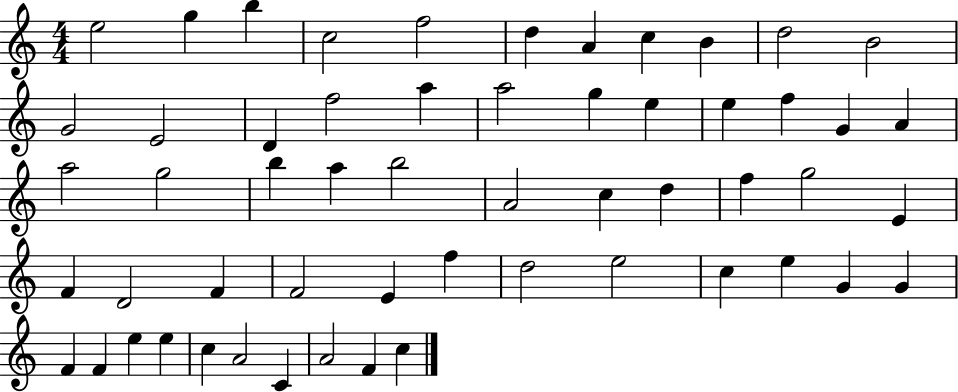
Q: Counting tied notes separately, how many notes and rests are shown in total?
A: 56